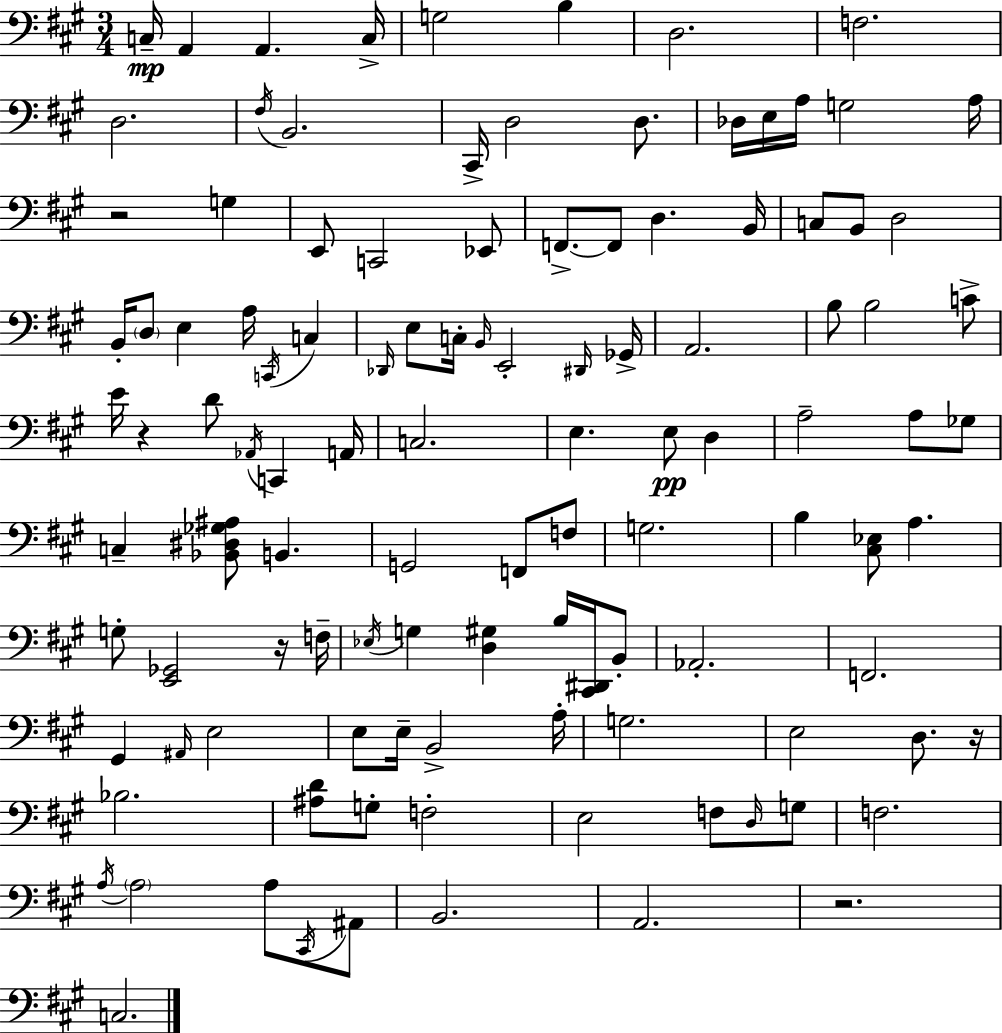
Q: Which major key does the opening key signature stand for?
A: A major